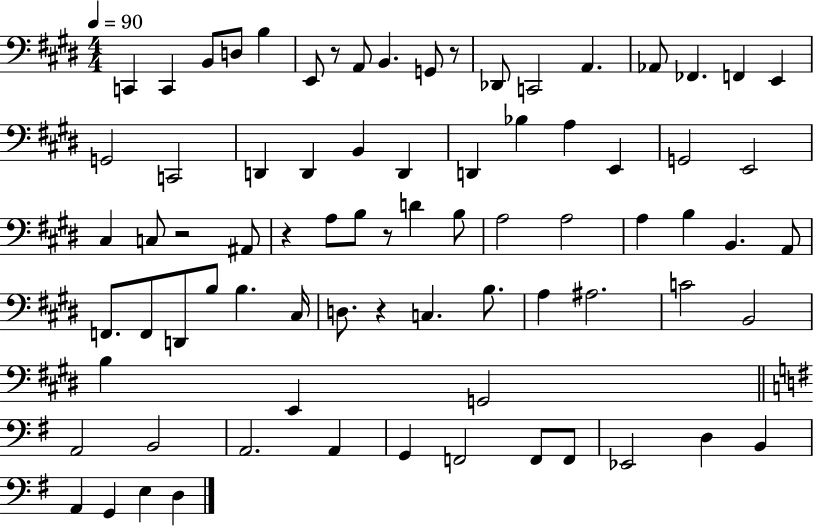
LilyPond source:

{
  \clef bass
  \numericTimeSignature
  \time 4/4
  \key e \major
  \tempo 4 = 90
  c,4 c,4 b,8 d8 b4 | e,8 r8 a,8 b,4. g,8 r8 | des,8 c,2 a,4. | aes,8 fes,4. f,4 e,4 | \break g,2 c,2 | d,4 d,4 b,4 d,4 | d,4 bes4 a4 e,4 | g,2 e,2 | \break cis4 c8 r2 ais,8 | r4 a8 b8 r8 d'4 b8 | a2 a2 | a4 b4 b,4. a,8 | \break f,8. f,8 d,8 b8 b4. cis16 | d8. r4 c4. b8. | a4 ais2. | c'2 b,2 | \break b4 e,4 g,2 | \bar "||" \break \key e \minor a,2 b,2 | a,2. a,4 | g,4 f,2 f,8 f,8 | ees,2 d4 b,4 | \break a,4 g,4 e4 d4 | \bar "|."
}